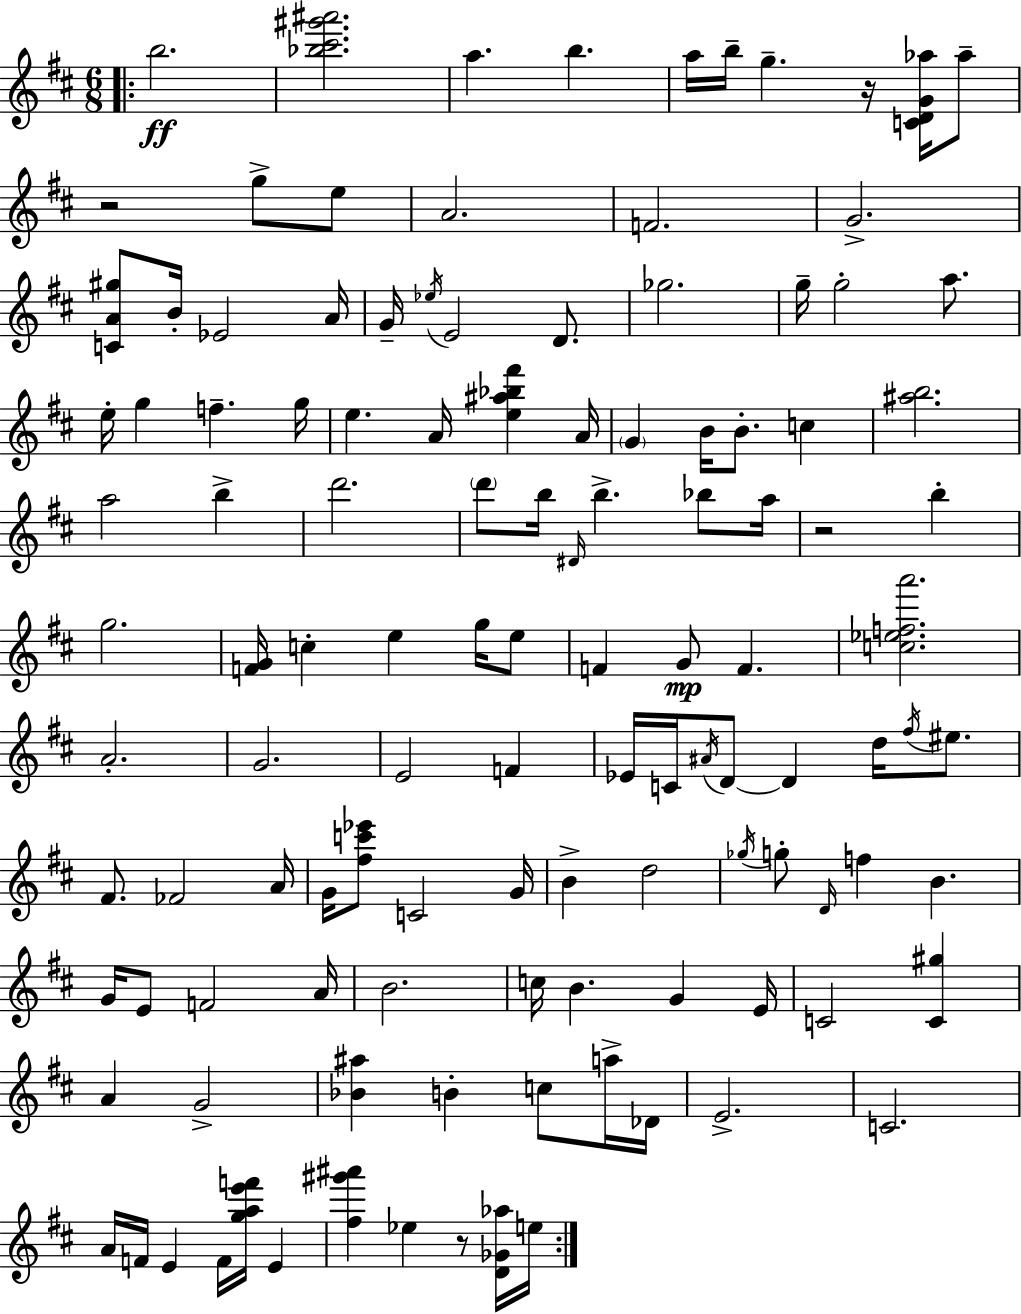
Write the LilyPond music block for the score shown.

{
  \clef treble
  \numericTimeSignature
  \time 6/8
  \key d \major
  \repeat volta 2 { \bar ".|:" b''2.\ff | <bes'' cis''' gis''' ais'''>2. | a''4. b''4. | a''16 b''16-- g''4.-- r16 <c' d' g' aes''>16 aes''8-- | \break r2 g''8-> e''8 | a'2. | f'2. | g'2.-> | \break <c' a' gis''>8 b'16-. ees'2 a'16 | g'16-- \acciaccatura { ees''16 } e'2 d'8. | ges''2. | g''16-- g''2-. a''8. | \break e''16-. g''4 f''4.-- g''16 | e''4. a'16 <e'' ais'' bes'' fis'''>4 a'16 | \parenthesize g'4 b'16 b'8.-. c''4 | <ais'' b''>2. | \break a''2 b''4-> | d'''2. | \parenthesize d'''8 b''16 \grace { dis'16 } b''4.-> bes''8 a''16 | r2 b''4-. | \break g''2. | <f' g'>16 c''4-. e''4 g''16 e''8 | f'4 g'8\mp f'4. | <c'' ees'' f'' a'''>2. | \break a'2.-. | g'2. | e'2 f'4 | ees'16 c'16 \acciaccatura { ais'16 } d'8~ d'4 d''16 \acciaccatura { fis''16 } eis''8. | \break fis'8. fes'2 a'16 | g'16 <fis'' c''' ees'''>8 c'2 g'16 | b'4-> d''2 | \acciaccatura { ges''16 } g''8-. \grace { d'16 } f''4 b'4. | \break g'16 e'8 f'2 a'16 | b'2. | c''16 b'4. g'4 e'16 | c'2 <c' gis''>4 | \break a'4 g'2-> | <bes' ais''>4 b'4-. c''8 a''16-> des'16 | e'2.-> | c'2. | \break a'16 f'16 e'4 f'16 <g'' a'' e''' f'''>16 e'4 | <fis'' gis''' ais'''>4 ees''4 r8 <d' ges' aes''>16 e''16 | }
}